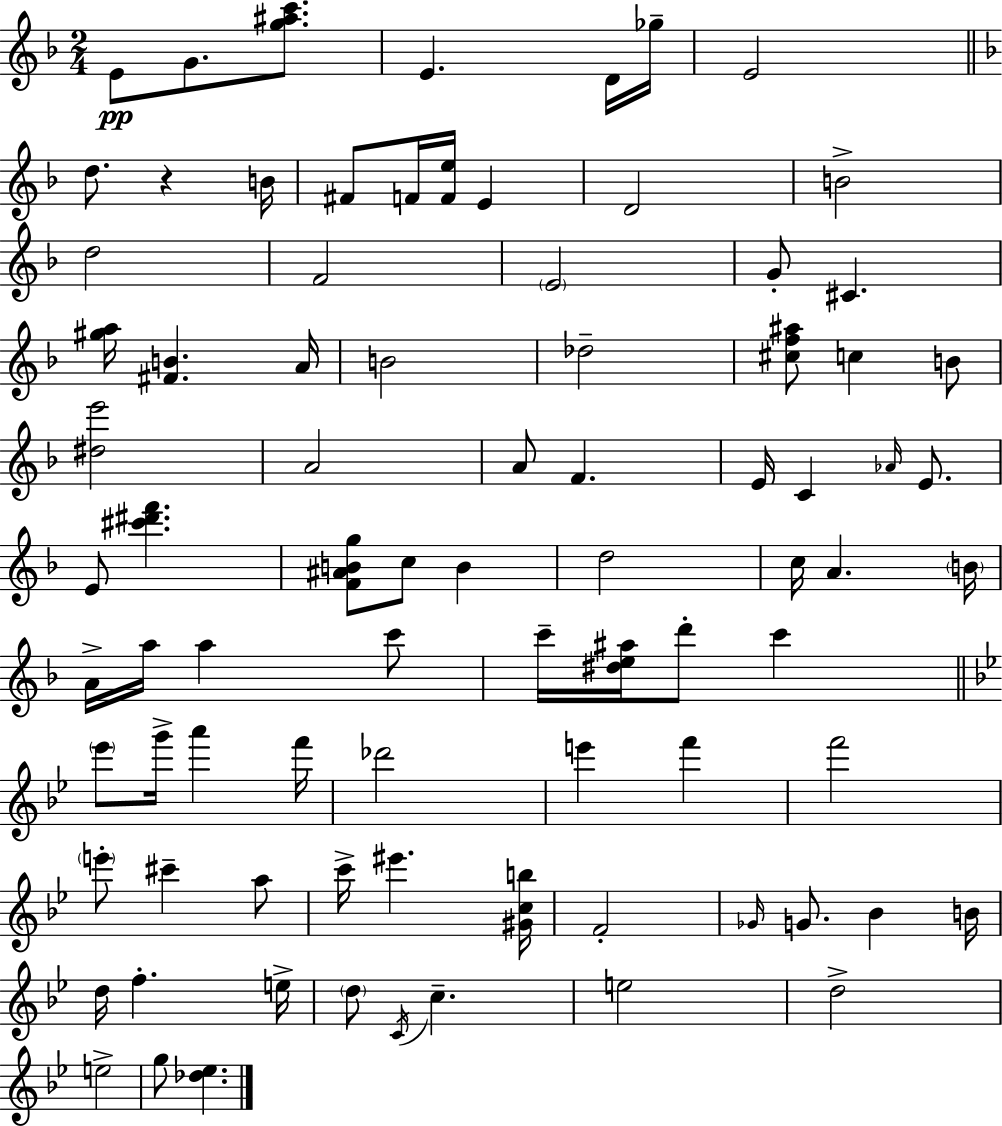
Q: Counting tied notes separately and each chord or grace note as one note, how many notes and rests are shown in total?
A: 84